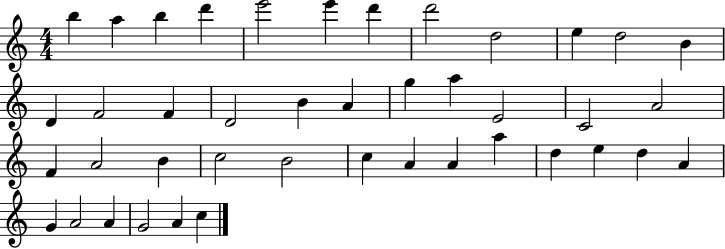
{
  \clef treble
  \numericTimeSignature
  \time 4/4
  \key c \major
  b''4 a''4 b''4 d'''4 | e'''2 e'''4 d'''4 | d'''2 d''2 | e''4 d''2 b'4 | \break d'4 f'2 f'4 | d'2 b'4 a'4 | g''4 a''4 e'2 | c'2 a'2 | \break f'4 a'2 b'4 | c''2 b'2 | c''4 a'4 a'4 a''4 | d''4 e''4 d''4 a'4 | \break g'4 a'2 a'4 | g'2 a'4 c''4 | \bar "|."
}